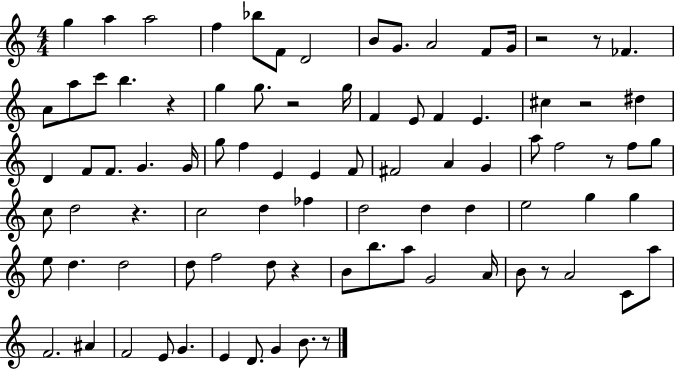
X:1
T:
M:4/4
L:1/8
K:C
g2 a2 a4 | f2 _b F D4 | B G3/2 A4 F G/2 | z4 z _F3 |
A a c' b3 z2 | g2 g3/2 z4 g/2 | F2 E F2 E3 | ^c2 z4 ^d2 |
D2 F F3/2 G3 G/2 | g f2 E2 E2 F | ^F4 A2 G2 | a f4 z f g |
c d4 z3 | c4 d2 _f2 | d4 d2 d2 | e4 g2 g2 |
e d3 d4 | d f4 d z2 | B b3/2 a G4 A/2 | B z A4 C a |
F6 ^A2 | F4 E G3 | E2 D3/2 G2 B3/2 z |]